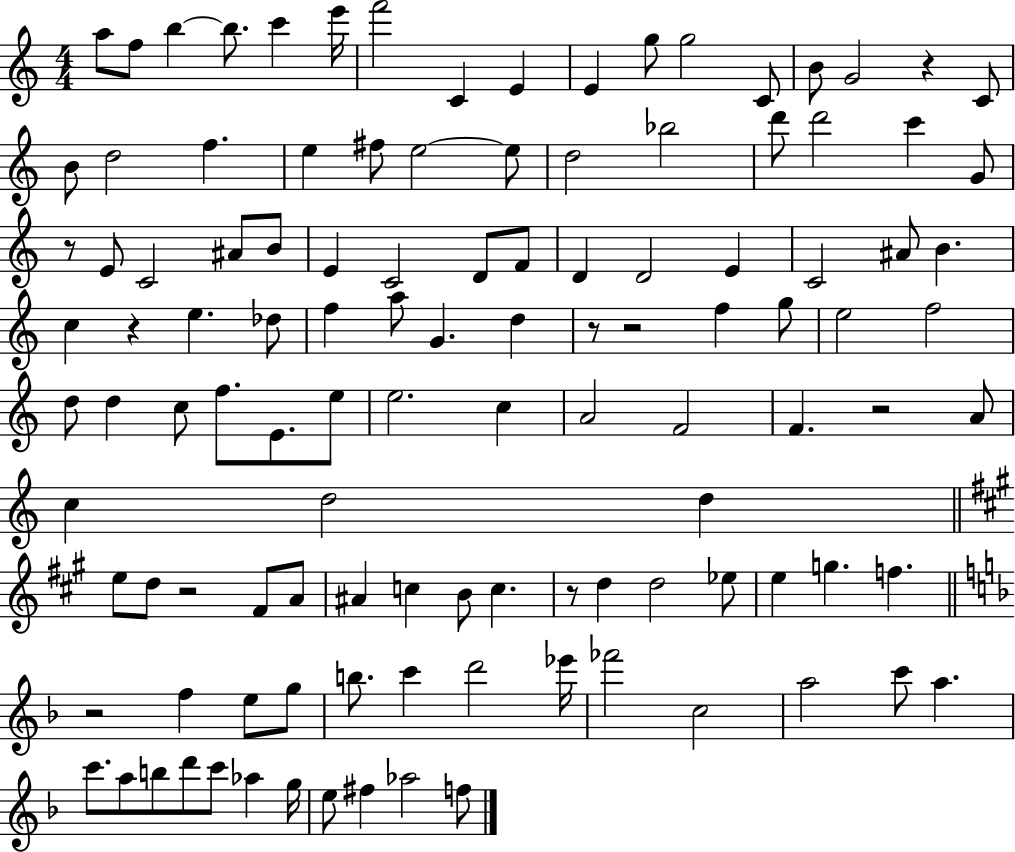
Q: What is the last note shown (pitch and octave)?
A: F5